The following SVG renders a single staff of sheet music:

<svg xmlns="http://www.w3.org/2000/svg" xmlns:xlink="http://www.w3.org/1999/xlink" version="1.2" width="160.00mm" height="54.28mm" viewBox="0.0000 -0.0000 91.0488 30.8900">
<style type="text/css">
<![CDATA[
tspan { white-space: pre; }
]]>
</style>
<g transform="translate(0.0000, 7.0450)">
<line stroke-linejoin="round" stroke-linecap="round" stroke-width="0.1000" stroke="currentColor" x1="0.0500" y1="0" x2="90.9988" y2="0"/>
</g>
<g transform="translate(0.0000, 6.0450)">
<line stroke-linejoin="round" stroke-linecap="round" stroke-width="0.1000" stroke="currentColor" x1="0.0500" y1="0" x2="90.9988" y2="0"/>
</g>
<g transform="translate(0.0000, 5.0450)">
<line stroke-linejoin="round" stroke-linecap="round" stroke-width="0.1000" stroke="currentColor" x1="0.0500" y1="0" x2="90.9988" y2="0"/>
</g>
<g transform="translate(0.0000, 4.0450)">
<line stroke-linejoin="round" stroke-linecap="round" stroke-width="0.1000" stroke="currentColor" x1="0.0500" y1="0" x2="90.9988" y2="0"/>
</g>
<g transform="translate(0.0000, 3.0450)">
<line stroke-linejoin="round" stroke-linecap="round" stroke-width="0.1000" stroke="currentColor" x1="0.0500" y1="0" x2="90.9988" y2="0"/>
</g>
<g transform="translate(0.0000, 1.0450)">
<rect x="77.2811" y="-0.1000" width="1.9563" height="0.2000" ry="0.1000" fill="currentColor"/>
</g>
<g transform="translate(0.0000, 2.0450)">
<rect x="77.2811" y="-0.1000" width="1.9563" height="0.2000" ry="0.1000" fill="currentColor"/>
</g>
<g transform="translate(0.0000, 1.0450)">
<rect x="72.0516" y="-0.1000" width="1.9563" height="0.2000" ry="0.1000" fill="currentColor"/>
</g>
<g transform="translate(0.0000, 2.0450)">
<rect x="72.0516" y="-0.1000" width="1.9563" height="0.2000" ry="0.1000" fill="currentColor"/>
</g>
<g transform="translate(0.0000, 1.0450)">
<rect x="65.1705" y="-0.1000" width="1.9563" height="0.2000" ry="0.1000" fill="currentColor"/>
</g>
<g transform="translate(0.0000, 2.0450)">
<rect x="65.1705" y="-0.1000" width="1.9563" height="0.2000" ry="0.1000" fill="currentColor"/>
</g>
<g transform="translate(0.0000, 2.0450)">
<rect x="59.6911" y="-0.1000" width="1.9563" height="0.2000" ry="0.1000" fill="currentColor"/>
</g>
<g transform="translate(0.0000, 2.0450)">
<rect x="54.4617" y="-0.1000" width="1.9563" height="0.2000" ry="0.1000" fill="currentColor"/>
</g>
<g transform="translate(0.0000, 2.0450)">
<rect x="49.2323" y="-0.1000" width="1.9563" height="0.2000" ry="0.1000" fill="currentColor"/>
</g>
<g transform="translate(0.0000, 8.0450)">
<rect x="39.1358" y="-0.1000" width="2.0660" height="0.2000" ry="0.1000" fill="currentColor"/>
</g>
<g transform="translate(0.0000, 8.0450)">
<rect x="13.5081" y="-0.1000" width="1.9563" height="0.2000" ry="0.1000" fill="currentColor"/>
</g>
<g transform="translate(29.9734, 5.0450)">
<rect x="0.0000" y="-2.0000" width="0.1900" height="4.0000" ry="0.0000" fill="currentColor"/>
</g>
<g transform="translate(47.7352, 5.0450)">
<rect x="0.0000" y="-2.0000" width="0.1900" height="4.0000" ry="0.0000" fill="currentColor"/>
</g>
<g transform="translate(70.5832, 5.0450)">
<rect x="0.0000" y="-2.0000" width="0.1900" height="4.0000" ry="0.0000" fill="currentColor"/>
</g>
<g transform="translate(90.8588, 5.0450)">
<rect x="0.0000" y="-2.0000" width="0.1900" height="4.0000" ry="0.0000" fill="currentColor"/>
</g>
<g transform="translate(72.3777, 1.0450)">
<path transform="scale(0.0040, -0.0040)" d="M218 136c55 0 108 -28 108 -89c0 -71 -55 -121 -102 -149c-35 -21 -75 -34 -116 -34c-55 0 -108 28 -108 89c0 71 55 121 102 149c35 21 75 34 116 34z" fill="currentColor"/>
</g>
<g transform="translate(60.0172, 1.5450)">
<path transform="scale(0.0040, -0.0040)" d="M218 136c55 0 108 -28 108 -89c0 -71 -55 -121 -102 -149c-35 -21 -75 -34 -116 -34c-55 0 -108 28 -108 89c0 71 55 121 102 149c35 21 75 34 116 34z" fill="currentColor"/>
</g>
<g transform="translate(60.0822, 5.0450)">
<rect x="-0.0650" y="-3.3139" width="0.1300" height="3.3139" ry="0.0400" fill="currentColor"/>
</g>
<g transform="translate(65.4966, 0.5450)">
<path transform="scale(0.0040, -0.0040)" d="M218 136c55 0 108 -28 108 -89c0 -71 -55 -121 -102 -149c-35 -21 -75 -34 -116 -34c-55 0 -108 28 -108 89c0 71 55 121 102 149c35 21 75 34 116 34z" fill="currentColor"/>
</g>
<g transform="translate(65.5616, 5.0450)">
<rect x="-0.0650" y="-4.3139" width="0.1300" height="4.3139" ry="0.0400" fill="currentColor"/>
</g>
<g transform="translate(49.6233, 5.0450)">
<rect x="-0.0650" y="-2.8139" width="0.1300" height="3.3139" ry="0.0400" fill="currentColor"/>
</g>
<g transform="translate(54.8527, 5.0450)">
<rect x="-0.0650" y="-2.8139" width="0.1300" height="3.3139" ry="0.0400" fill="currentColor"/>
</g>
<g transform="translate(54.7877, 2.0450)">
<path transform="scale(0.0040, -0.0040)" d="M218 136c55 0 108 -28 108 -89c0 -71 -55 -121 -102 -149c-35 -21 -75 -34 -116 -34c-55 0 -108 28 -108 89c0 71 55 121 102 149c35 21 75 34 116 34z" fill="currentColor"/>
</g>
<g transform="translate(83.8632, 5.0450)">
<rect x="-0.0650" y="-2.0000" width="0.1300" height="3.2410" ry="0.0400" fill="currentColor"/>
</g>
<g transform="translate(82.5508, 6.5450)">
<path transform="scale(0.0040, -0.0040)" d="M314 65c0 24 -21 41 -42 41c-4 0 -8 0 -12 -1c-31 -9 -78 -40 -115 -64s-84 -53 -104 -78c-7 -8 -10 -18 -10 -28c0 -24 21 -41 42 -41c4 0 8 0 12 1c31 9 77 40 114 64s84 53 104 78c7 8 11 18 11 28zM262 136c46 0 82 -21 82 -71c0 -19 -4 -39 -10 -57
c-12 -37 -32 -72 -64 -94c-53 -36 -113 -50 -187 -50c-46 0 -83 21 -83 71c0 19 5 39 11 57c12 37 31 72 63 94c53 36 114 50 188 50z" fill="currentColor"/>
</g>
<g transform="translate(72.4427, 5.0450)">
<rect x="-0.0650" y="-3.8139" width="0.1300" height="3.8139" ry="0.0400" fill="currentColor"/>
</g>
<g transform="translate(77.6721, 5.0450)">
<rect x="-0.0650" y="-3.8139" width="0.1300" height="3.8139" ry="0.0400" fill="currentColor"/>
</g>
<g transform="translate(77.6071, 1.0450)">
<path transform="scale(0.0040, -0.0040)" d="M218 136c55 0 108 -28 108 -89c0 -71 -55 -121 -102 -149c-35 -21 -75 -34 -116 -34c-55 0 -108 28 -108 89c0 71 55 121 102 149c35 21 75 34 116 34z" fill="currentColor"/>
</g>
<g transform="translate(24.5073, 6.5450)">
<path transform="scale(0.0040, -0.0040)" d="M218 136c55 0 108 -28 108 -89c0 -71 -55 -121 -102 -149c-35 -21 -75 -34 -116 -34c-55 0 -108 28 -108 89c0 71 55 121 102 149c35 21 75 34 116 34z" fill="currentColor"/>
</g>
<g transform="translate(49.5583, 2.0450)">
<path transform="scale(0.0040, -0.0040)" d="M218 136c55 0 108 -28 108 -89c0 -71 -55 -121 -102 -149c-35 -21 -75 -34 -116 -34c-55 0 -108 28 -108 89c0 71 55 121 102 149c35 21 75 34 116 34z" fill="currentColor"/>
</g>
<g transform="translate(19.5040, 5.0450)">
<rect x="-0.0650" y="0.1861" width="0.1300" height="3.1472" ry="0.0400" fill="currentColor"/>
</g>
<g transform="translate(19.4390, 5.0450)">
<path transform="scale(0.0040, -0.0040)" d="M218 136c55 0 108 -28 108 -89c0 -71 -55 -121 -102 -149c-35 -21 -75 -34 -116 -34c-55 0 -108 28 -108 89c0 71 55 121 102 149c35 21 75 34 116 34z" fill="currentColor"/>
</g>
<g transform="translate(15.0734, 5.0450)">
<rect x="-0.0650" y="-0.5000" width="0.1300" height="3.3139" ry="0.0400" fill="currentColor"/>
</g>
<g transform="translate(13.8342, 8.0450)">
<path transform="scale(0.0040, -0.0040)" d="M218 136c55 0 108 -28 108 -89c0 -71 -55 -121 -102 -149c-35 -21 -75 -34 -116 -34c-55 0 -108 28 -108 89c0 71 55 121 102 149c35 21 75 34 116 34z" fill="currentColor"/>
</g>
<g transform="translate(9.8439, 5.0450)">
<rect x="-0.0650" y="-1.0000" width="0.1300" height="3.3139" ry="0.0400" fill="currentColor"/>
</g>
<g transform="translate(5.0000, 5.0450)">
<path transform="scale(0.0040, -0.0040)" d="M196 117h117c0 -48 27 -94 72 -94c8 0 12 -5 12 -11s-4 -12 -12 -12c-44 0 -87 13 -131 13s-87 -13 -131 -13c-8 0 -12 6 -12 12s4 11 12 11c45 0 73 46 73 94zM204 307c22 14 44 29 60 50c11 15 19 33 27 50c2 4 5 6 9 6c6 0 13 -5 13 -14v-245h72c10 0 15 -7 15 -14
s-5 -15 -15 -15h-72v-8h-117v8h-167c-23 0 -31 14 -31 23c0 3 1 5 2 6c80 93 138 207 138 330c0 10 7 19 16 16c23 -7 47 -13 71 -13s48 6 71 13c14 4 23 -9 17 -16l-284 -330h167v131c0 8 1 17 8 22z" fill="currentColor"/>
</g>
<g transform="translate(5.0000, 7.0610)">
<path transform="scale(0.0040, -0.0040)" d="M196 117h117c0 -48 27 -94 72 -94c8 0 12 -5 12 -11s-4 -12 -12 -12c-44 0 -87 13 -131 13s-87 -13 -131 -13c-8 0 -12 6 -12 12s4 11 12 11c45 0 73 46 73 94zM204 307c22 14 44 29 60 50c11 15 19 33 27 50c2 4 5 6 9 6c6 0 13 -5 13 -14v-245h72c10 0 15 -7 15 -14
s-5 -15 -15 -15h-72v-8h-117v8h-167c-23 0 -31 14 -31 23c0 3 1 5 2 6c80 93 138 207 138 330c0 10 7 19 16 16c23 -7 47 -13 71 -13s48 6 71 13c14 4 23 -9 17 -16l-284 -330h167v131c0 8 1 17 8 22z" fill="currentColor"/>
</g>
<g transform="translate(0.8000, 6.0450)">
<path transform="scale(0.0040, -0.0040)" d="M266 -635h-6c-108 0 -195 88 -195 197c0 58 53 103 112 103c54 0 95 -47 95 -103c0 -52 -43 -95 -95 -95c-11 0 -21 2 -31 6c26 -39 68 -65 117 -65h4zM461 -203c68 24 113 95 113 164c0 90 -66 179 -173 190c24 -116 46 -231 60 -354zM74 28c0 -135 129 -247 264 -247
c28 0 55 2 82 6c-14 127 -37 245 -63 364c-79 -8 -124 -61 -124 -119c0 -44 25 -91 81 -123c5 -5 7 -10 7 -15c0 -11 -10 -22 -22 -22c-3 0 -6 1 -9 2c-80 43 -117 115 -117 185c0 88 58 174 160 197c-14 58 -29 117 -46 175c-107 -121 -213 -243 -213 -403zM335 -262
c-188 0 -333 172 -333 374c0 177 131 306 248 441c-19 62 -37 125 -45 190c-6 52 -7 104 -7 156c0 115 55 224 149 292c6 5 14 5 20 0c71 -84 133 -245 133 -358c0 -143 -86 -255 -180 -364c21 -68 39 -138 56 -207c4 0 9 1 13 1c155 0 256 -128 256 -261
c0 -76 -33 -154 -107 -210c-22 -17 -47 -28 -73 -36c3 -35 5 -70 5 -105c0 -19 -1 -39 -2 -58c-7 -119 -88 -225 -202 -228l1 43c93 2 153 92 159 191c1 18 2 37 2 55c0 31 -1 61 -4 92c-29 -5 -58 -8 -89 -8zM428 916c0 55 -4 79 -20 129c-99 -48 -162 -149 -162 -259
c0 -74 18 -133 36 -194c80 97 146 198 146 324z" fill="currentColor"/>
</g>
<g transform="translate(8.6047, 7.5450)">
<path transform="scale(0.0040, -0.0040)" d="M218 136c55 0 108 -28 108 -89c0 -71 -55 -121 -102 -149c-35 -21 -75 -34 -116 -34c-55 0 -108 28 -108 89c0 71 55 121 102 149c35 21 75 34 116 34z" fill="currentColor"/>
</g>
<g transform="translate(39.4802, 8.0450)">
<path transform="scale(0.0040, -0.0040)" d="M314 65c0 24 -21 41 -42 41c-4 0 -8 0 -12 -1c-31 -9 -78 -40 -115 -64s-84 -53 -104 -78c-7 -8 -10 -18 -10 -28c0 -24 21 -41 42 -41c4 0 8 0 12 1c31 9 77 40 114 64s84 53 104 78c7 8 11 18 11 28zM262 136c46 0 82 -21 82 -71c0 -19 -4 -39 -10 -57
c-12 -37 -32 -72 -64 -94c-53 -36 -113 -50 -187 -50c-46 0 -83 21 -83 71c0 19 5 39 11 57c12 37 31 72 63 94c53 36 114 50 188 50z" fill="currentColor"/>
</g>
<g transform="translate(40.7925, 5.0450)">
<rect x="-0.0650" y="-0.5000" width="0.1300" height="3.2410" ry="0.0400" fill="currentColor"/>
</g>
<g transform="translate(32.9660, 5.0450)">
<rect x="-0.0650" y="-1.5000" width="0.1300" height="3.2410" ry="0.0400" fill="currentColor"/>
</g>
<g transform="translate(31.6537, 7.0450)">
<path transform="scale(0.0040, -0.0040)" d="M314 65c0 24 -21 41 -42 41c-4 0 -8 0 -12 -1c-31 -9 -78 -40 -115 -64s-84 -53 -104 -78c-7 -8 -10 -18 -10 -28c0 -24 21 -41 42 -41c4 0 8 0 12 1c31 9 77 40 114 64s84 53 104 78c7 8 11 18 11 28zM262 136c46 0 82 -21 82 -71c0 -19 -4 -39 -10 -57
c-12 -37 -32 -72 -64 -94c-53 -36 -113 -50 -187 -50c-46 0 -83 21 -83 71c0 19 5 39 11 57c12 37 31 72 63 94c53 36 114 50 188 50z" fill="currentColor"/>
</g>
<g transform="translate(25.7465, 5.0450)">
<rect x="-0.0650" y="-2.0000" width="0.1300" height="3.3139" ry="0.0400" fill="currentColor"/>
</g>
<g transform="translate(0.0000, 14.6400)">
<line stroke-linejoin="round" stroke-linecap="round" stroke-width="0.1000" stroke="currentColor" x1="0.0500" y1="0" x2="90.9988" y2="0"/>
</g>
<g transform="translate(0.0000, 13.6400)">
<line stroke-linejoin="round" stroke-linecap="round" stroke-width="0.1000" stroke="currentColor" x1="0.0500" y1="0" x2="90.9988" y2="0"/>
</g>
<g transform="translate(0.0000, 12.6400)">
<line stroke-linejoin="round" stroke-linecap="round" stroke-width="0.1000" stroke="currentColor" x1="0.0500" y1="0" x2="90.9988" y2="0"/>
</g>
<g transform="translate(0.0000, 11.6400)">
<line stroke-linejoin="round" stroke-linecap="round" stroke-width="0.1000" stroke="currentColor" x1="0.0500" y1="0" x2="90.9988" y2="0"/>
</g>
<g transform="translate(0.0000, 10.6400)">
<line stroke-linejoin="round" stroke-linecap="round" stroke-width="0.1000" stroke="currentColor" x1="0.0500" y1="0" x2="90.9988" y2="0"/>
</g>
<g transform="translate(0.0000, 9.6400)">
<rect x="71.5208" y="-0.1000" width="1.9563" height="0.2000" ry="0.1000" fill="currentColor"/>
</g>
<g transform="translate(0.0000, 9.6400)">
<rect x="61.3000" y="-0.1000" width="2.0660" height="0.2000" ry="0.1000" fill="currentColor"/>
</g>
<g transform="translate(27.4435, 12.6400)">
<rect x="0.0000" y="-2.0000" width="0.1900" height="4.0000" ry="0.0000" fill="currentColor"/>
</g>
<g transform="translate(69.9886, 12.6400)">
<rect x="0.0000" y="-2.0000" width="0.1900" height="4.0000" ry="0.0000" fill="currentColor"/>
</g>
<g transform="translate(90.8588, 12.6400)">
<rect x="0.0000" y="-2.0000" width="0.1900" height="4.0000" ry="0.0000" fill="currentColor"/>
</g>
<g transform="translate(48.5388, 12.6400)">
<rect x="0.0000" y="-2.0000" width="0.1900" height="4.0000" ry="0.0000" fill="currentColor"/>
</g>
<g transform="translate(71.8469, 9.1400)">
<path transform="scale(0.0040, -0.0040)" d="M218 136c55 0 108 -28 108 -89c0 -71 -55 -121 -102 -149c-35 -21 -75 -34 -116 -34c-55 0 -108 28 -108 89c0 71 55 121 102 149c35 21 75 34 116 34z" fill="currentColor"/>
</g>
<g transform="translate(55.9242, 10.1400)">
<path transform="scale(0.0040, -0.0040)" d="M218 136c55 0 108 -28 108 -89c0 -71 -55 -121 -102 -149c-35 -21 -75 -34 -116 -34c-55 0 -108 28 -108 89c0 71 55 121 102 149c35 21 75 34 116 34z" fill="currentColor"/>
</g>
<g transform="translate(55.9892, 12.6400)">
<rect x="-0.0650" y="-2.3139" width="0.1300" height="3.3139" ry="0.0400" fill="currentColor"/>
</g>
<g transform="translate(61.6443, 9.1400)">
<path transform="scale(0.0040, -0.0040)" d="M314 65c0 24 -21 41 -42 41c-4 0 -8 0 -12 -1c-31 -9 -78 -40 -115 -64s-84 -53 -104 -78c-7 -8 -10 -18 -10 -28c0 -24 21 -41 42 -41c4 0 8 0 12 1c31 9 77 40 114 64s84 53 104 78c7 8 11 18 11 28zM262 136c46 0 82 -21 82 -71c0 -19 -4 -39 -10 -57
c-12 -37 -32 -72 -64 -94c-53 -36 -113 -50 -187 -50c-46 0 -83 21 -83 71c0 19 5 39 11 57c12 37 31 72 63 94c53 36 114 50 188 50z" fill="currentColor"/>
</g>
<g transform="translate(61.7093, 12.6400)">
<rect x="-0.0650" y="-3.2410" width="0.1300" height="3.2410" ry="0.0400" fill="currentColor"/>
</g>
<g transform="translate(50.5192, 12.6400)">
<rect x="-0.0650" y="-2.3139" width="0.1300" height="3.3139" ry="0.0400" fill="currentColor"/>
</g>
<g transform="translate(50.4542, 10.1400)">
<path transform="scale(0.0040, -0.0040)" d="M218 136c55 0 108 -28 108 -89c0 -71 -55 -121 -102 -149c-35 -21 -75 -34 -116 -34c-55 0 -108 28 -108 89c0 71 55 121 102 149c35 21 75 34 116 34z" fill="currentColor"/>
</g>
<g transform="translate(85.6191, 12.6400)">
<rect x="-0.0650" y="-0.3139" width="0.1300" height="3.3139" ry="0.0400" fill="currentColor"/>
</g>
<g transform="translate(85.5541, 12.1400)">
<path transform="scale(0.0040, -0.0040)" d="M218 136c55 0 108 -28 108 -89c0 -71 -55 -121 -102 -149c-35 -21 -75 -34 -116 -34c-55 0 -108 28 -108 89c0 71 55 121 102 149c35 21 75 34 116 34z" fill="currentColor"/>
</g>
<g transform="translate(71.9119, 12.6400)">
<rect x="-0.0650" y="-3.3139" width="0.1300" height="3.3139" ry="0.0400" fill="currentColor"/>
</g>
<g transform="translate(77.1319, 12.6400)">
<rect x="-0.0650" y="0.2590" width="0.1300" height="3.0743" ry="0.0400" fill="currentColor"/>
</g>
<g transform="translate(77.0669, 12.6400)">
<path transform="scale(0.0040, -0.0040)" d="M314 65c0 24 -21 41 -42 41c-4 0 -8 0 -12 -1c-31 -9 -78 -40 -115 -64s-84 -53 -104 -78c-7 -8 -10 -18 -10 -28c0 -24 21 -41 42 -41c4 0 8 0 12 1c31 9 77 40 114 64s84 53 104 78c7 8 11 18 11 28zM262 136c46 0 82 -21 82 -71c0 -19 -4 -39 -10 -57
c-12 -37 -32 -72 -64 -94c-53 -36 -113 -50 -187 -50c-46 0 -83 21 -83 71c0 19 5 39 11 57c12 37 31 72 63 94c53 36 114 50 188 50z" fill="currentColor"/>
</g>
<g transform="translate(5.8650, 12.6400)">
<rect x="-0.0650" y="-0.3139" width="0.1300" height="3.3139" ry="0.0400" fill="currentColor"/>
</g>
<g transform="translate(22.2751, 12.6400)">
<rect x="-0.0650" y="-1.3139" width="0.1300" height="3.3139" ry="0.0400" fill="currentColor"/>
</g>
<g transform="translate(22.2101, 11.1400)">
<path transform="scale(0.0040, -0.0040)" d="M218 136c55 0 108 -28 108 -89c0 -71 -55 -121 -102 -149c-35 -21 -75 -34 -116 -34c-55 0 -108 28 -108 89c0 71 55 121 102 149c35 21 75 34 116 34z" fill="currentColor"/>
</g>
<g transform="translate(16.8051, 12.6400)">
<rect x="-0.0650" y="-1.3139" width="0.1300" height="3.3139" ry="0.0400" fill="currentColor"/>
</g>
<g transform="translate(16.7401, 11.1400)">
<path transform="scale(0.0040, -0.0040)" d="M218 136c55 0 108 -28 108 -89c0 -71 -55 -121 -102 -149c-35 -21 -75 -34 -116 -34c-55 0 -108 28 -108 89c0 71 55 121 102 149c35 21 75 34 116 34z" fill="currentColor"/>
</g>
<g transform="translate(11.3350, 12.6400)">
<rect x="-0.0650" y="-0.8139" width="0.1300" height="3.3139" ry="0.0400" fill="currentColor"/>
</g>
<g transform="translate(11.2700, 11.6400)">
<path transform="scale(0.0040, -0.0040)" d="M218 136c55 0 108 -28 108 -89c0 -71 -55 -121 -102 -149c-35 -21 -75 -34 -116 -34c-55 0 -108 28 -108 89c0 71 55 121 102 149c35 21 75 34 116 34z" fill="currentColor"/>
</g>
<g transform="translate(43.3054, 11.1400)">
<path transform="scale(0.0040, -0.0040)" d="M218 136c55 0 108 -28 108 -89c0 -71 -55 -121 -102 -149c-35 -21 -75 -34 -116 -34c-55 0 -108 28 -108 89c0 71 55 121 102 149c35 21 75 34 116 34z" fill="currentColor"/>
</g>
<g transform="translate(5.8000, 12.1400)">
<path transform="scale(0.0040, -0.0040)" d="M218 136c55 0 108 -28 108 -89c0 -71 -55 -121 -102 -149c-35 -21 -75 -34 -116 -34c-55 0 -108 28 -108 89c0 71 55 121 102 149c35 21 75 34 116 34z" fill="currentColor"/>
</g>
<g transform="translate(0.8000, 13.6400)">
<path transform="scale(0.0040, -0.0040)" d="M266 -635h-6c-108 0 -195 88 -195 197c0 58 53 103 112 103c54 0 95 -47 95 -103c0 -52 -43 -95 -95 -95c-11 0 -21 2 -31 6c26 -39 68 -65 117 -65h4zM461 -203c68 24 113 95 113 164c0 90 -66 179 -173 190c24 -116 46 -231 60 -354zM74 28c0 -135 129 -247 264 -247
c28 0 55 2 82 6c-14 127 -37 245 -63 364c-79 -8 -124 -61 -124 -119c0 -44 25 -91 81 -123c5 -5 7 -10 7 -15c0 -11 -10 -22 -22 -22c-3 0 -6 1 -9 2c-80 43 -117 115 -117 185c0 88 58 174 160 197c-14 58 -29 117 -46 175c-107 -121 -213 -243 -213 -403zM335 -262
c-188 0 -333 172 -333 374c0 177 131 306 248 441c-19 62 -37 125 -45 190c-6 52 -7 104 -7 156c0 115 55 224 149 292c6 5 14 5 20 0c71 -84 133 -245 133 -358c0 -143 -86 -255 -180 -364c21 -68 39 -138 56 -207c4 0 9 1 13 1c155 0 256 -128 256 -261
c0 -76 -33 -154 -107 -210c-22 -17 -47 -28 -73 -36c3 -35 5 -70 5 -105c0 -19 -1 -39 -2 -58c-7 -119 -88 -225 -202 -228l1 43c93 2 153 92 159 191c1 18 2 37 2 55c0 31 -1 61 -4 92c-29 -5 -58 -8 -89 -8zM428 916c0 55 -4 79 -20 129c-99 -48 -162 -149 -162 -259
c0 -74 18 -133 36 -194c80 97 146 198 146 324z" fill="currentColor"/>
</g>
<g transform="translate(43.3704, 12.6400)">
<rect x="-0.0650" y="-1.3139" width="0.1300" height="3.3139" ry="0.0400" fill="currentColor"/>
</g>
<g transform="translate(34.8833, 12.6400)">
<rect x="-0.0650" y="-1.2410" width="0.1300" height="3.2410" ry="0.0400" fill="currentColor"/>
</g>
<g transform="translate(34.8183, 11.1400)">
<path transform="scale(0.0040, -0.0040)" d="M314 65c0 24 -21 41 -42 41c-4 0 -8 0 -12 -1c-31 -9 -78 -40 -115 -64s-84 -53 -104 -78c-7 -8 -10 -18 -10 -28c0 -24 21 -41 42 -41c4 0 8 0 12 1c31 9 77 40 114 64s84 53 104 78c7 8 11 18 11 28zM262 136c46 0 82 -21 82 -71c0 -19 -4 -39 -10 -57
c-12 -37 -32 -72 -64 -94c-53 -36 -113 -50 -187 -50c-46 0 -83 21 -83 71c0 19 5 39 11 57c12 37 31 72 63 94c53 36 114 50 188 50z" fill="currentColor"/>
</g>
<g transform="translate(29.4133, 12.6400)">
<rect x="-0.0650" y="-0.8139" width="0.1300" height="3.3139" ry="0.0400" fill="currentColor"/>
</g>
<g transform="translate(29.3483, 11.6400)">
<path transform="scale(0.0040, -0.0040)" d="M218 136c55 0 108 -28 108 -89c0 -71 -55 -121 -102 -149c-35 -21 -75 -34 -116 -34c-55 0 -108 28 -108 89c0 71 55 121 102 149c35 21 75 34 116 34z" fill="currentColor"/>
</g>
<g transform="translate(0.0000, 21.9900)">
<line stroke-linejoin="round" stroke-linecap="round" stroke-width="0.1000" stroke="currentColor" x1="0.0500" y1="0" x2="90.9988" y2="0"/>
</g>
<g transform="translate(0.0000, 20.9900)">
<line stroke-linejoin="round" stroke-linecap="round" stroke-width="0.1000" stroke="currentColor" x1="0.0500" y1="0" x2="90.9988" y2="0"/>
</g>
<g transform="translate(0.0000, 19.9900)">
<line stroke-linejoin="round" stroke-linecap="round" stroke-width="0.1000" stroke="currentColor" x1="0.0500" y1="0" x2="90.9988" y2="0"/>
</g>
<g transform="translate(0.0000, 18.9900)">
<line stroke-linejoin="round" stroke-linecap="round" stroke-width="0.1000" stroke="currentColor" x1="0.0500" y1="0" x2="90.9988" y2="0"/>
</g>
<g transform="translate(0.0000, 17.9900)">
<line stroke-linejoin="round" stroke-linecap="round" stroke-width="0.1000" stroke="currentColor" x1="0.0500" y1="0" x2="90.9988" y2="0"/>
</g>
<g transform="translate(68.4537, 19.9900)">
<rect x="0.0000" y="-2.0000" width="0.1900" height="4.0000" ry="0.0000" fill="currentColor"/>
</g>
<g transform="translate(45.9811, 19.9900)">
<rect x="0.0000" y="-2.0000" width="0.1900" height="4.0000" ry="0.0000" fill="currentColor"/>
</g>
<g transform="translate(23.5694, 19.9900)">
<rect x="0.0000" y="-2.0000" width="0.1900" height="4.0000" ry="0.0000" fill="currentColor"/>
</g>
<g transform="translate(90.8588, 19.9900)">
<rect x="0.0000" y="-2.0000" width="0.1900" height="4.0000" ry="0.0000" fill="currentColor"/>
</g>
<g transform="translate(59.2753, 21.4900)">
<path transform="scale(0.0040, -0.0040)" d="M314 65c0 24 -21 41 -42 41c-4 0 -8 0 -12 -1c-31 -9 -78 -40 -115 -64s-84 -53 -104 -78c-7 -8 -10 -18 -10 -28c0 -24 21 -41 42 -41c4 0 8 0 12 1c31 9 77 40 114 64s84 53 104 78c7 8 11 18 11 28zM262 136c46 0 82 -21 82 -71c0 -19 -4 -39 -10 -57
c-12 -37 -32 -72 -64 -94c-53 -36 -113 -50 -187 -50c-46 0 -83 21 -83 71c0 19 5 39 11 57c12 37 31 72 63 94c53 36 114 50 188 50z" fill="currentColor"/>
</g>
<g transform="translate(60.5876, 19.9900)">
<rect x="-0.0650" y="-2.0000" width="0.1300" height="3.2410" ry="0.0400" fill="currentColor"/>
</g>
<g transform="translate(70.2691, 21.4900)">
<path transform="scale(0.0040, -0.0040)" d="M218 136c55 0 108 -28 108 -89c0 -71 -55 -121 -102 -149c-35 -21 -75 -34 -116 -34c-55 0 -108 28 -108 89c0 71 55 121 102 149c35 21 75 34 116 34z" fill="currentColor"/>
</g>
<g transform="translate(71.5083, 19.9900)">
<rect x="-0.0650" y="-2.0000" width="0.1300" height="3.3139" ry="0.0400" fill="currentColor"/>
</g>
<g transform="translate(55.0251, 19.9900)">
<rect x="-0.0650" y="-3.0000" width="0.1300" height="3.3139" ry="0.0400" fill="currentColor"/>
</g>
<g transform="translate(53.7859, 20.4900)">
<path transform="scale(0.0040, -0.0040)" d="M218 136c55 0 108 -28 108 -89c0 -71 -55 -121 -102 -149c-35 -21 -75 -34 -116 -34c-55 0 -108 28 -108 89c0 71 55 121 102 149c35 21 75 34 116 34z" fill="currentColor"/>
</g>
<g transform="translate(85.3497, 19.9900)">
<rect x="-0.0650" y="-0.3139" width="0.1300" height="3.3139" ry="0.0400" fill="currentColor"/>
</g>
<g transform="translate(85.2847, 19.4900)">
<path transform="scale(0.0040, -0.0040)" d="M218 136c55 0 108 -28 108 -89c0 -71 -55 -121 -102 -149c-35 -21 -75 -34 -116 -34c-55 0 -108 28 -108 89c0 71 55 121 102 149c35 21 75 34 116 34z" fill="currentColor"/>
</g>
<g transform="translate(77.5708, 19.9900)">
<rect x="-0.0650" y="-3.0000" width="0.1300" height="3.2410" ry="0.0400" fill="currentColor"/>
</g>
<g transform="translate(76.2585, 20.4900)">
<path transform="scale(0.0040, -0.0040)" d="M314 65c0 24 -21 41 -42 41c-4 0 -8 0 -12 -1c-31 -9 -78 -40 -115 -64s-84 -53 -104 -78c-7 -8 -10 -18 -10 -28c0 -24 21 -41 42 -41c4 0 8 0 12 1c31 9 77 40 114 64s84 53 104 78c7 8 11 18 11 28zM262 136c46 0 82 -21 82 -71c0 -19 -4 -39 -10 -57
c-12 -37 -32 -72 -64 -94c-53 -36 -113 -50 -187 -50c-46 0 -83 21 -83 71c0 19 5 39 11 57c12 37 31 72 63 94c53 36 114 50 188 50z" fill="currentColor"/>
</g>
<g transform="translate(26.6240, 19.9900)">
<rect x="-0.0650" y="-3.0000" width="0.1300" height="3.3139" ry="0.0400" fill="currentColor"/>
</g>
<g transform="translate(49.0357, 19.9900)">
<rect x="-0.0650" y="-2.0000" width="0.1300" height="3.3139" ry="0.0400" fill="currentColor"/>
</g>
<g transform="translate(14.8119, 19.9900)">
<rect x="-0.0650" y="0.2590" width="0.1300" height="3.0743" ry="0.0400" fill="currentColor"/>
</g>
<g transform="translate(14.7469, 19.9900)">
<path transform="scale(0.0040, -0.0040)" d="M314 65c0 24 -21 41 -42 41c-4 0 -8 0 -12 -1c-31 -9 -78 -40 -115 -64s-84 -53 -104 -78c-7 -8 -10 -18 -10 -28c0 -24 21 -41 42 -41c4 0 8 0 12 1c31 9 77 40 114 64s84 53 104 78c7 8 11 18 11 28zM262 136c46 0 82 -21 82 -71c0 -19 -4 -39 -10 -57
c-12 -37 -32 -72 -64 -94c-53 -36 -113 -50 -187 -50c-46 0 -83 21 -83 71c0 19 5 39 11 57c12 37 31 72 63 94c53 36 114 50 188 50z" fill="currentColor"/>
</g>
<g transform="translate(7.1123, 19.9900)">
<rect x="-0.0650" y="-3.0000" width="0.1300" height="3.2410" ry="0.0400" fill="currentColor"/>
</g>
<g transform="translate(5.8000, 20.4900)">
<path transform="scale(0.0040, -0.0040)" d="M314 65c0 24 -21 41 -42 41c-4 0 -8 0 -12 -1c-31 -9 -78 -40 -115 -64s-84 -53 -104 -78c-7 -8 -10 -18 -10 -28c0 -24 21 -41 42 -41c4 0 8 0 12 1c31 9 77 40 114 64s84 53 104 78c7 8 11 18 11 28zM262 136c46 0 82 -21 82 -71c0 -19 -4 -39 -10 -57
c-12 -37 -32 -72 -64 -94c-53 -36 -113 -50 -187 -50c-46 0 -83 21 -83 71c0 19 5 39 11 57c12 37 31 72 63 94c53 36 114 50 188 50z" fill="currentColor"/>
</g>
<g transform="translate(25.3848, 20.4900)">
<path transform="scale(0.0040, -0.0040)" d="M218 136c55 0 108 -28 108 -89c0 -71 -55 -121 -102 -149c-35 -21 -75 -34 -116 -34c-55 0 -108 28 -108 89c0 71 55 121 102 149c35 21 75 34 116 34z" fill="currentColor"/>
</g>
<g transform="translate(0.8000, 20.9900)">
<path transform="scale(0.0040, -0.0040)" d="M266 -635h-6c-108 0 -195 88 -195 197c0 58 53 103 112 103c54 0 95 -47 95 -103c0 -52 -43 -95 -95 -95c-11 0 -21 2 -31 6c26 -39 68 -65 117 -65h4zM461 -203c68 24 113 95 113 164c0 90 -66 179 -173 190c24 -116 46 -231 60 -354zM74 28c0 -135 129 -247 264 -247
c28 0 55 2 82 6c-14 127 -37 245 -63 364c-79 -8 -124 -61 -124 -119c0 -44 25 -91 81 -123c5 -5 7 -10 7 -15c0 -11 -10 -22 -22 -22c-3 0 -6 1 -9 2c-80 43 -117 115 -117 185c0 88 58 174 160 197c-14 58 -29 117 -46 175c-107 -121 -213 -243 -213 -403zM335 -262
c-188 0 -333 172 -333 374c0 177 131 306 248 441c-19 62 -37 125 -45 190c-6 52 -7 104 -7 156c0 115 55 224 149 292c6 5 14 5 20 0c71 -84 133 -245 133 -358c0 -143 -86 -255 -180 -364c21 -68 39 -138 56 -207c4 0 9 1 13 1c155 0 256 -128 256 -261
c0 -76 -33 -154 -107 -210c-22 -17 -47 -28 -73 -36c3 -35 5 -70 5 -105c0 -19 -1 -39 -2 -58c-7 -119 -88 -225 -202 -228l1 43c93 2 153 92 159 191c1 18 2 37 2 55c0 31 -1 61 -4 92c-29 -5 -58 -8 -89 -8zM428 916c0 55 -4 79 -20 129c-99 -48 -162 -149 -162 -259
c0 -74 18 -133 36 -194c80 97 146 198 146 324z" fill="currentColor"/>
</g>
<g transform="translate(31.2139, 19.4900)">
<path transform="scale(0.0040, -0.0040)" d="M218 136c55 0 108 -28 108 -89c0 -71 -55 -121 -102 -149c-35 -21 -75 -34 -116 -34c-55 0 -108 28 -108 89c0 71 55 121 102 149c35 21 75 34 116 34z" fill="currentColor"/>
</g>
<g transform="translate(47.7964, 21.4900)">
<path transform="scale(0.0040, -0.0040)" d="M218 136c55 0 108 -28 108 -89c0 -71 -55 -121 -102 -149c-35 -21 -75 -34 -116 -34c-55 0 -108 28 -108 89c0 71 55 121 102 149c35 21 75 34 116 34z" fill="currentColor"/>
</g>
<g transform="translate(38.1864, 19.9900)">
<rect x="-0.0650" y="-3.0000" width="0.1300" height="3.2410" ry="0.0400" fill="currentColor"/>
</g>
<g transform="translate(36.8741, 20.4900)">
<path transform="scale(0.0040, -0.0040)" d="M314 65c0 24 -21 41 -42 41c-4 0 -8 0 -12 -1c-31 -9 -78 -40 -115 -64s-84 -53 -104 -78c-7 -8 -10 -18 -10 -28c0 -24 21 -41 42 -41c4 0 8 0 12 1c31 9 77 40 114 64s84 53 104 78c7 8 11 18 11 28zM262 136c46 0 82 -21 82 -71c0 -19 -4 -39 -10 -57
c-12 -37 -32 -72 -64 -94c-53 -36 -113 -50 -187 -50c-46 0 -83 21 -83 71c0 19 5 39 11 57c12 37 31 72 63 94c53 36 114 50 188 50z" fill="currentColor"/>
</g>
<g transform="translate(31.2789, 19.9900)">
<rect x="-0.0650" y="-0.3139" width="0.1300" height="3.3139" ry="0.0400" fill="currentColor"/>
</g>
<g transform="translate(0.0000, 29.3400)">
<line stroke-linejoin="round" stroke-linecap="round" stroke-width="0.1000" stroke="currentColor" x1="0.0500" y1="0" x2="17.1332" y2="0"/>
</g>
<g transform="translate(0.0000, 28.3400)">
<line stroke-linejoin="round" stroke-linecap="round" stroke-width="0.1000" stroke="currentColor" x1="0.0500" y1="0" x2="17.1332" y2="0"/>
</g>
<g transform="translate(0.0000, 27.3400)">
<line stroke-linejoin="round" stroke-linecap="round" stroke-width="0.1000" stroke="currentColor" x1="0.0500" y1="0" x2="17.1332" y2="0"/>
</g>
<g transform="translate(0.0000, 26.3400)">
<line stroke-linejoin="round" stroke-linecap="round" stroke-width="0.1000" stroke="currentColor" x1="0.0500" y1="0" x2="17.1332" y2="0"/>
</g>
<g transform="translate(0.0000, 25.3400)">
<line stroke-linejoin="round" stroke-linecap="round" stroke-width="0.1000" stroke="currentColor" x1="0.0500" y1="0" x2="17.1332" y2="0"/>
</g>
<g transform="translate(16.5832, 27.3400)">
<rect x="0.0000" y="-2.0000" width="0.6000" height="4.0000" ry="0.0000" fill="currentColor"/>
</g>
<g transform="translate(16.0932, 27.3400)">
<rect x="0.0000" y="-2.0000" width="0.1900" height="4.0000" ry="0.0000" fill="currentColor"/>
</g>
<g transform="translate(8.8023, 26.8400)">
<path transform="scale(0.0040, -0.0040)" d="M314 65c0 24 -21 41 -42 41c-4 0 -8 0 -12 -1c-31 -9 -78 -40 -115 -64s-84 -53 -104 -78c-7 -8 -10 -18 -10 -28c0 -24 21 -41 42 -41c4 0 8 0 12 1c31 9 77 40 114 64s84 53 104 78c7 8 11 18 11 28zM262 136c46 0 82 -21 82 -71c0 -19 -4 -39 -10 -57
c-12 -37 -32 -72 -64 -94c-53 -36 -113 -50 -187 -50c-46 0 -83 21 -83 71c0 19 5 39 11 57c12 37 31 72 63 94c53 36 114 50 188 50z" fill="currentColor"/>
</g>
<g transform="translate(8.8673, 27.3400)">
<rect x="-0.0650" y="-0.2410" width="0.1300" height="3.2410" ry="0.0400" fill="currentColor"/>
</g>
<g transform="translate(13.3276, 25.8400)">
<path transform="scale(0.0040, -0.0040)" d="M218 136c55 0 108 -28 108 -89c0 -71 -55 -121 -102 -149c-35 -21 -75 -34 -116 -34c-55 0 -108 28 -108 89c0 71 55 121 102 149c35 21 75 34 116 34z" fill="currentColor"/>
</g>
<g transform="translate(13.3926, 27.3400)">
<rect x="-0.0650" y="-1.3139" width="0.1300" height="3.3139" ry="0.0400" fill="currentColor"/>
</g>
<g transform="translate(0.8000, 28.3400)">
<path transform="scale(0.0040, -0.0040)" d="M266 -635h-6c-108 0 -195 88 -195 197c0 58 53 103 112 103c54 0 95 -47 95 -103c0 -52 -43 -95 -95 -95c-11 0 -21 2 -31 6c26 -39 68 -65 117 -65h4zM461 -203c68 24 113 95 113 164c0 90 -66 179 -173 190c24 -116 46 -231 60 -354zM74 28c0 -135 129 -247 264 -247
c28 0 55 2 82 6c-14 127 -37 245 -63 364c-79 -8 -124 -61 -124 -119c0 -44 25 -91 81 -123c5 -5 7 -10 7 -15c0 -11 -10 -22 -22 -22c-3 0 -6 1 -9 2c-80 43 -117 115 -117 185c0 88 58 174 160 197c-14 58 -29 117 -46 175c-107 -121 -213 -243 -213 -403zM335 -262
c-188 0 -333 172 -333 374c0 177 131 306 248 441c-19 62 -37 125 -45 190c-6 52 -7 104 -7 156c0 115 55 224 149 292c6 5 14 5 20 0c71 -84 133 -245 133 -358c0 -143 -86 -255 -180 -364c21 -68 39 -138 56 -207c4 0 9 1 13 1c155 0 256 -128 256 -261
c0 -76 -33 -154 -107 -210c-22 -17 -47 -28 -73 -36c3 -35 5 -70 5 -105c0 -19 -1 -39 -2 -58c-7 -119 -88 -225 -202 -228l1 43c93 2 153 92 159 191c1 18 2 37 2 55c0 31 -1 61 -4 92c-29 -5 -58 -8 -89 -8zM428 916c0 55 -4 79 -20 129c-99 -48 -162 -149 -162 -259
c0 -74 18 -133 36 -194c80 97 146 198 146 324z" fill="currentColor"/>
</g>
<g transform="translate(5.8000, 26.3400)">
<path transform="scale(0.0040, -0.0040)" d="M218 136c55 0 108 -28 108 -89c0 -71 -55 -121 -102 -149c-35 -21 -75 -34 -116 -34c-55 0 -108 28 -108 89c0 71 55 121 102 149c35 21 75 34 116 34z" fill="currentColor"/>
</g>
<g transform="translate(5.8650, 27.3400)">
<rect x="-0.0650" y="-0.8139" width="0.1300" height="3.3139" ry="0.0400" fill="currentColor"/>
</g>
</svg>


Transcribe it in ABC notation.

X:1
T:
M:4/4
L:1/8
K:C
D2 C2 B2 F2 | E4 C4 | a2 a2 b2 d'2 | c'2 c'2 F4 |
c2 d2 e2 e2 | d2 e4 e2 | g2 g2 b4 | b2 B4 c2 |
A4 B4 | A2 c2 A4 | F2 A2 F4 | F2 A4 c2 |
d2 c4 e2 |]